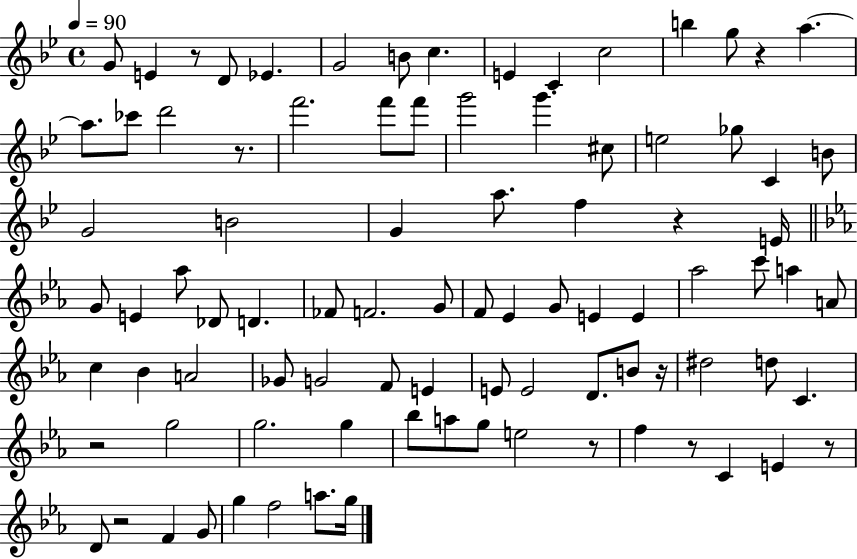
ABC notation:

X:1
T:
M:C
L:1/8
Q:1/4=90
K:Bb
G =E2 z D _E3 | G4 =B c3 | =E2 C2 c4 | =b2 g z2 a3- |
a3/2 _c' d'4 z3/2 | f'6 f' f' | g'4 g'3 ^c | =e4 _g C2 =B |
G4 =B4 | G2 a3/2 f2 z2 =E/2 ||
K:Eb
G =E2 a _D =D3 | _F =F6 G | F E2 G =E2 =E2 | a4 c' =a2 =A |
c2 B2 =A4 | _G =G4 F =E2 | =E =E4 D3/2 =B z/2 | ^d4 =d C3 |
z4 g4 | g6 g2 | b =a g =e4 z | f2 z C2 =E2 z |
D z4 F2 G | g2 f4 =a3/2 g/2 |]